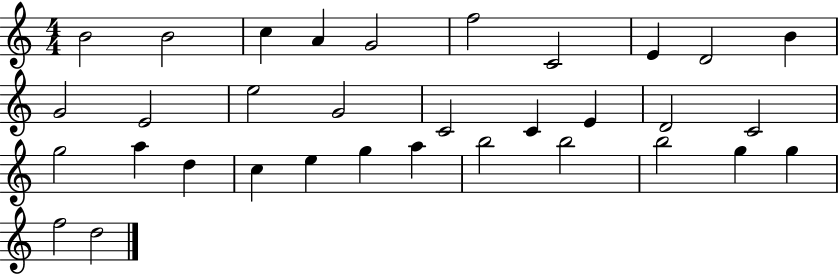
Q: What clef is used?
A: treble